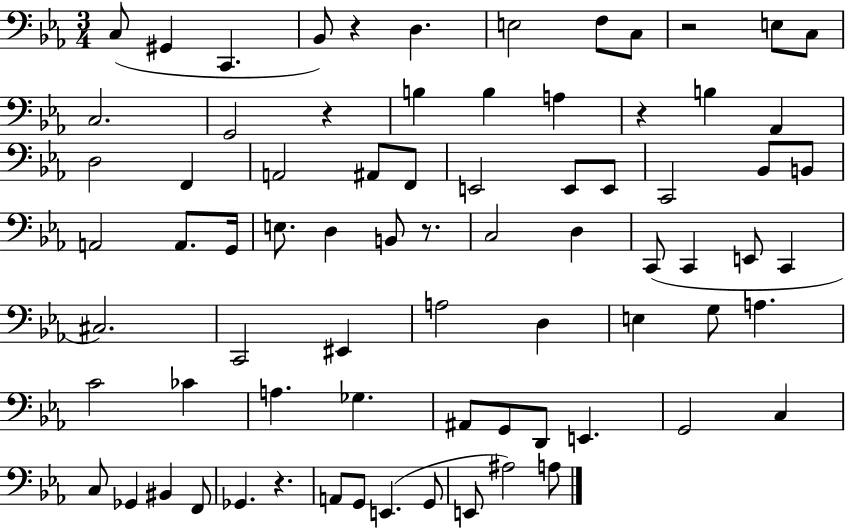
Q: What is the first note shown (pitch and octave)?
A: C3